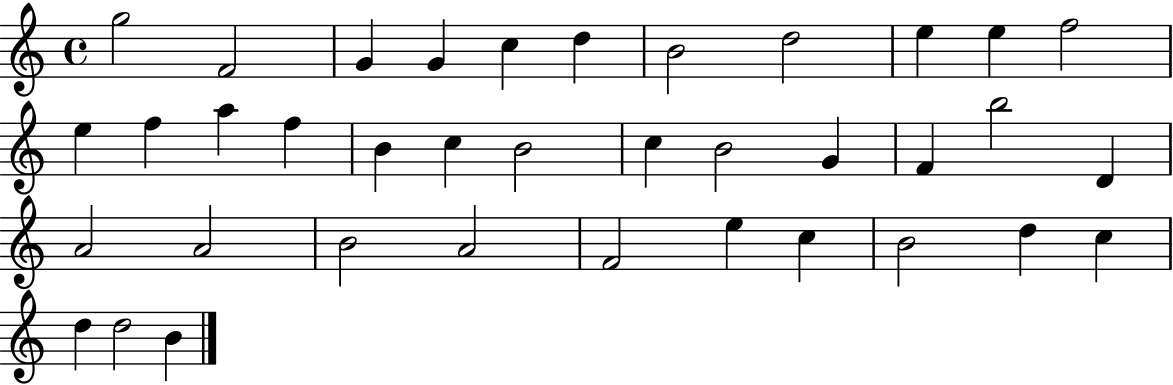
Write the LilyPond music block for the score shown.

{
  \clef treble
  \time 4/4
  \defaultTimeSignature
  \key c \major
  g''2 f'2 | g'4 g'4 c''4 d''4 | b'2 d''2 | e''4 e''4 f''2 | \break e''4 f''4 a''4 f''4 | b'4 c''4 b'2 | c''4 b'2 g'4 | f'4 b''2 d'4 | \break a'2 a'2 | b'2 a'2 | f'2 e''4 c''4 | b'2 d''4 c''4 | \break d''4 d''2 b'4 | \bar "|."
}